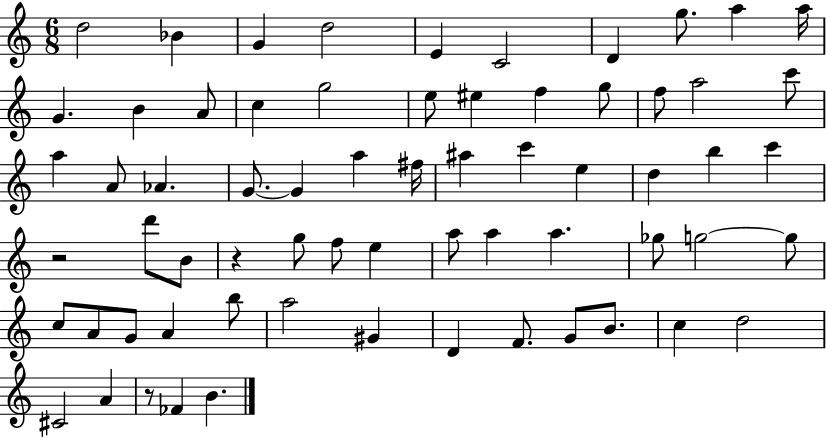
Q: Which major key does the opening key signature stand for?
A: C major